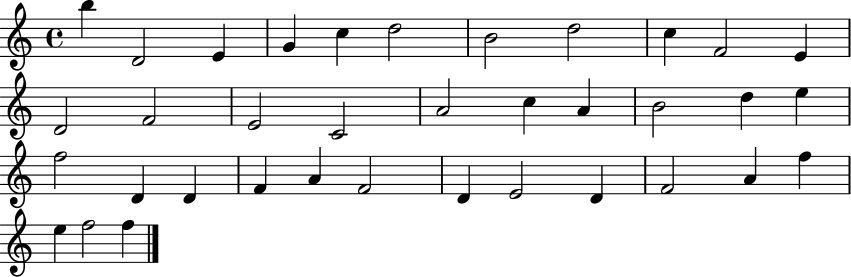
{
  \clef treble
  \time 4/4
  \defaultTimeSignature
  \key c \major
  b''4 d'2 e'4 | g'4 c''4 d''2 | b'2 d''2 | c''4 f'2 e'4 | \break d'2 f'2 | e'2 c'2 | a'2 c''4 a'4 | b'2 d''4 e''4 | \break f''2 d'4 d'4 | f'4 a'4 f'2 | d'4 e'2 d'4 | f'2 a'4 f''4 | \break e''4 f''2 f''4 | \bar "|."
}